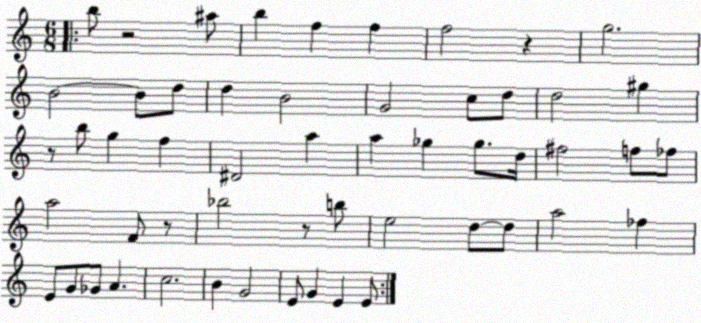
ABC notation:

X:1
T:
M:6/8
L:1/8
K:C
|: b z4 ^a | b2 f2 f2 | f4 z2 | g6 |
B4- B d | d2 B4 | G4 c d | d4 ^g2 |
z b g2 f2 | ^D4 a2 | a2 _g2 _g3/2 d/2 | ^f4 =f _f |
a4 F z | _b4 z =b | e4 d- d | a4 _f2 |
E G _G A3 | c6 | B2 G4 | E G2 E2 E :|